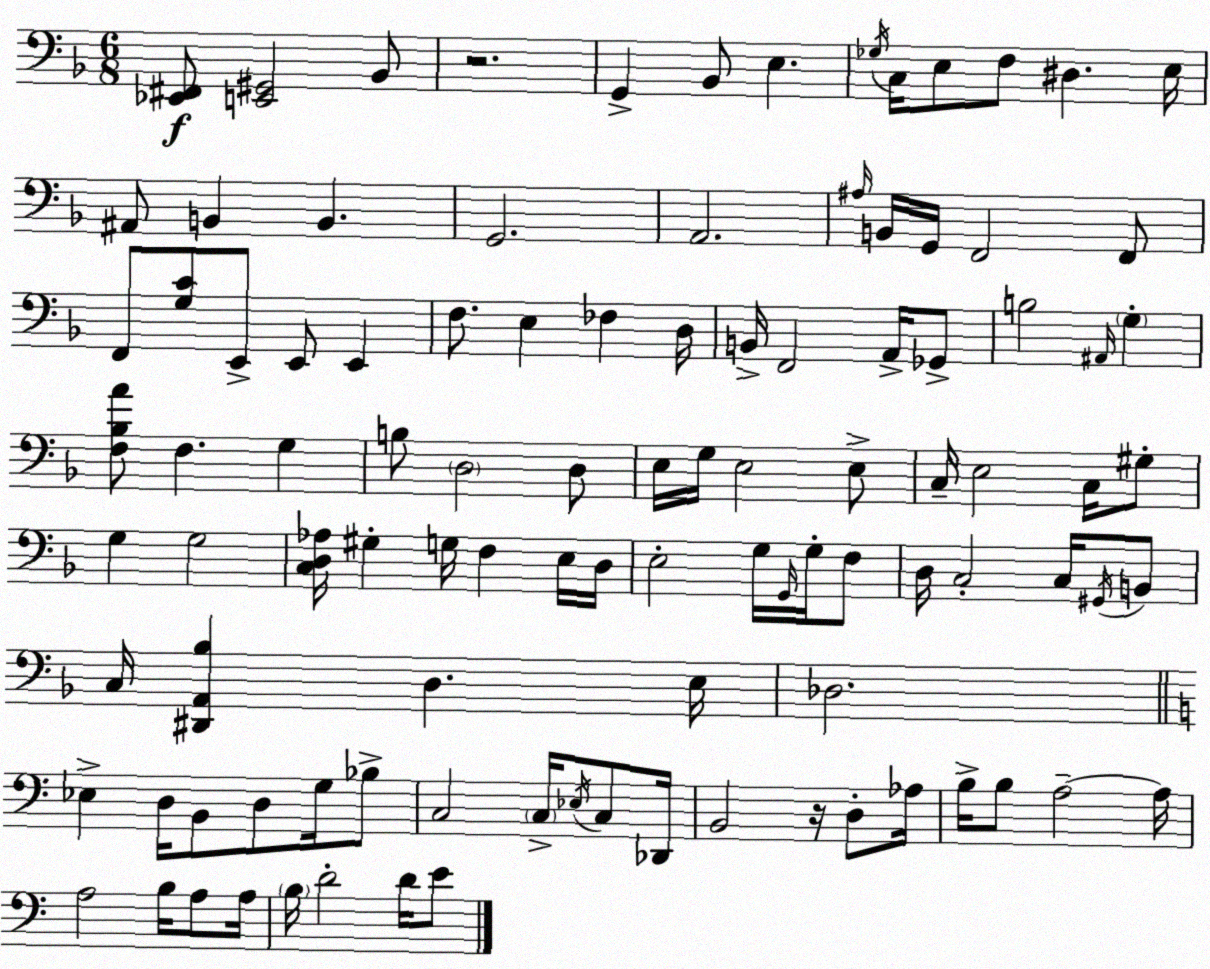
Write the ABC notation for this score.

X:1
T:
M:6/8
L:1/8
K:Dm clef=bass
!f![_E,,^F,,] [=E,,^G,,]4 B,, | z6 | !accent!G,,2 B,, E,3 | {/_G,/2} C,/2 E, F, ^D,3 E,/2 |
^A,, =B,,2 =B,,3 | G,,6 | A,,6 | {^A,/2} =B,,/2 G,,/2 F,,4 F,, |
F,, [G,C] !accent!E,, E,, E,,2 | F,3/2 E,2 _F,2 D,/2 | !accent!=B,,/2 F,,4 !accent!A,,/2 !accent!_G,, | =B,4 {^A,,/2} .G,2 |
[F,B,A] F,3 G,2 | =B, D,4 D, | E,/2 G,/2 E,4 !accent!E, | !tenuto!C,/2 E,4 C,/2 .^G, |
G,2 G,4 | [C,D,_A,]/2 .^G,2 =G,/2 F,2 E,/2 D,/2 | .E,4 G,/2 {G,,/2} .G,/2 F, | D,/2 .C,4 C,/2 {/^G,,/2} =B,, |
C,/2 [^D,,A,,B,]2 =D,3 E,/2 | _D,6 ||
K:C clef=bass
!accent!_E,2 D,/2 B,, D, G,/2 !accent!_B, | C,4 !accent!C,/2 {/_E,/2} C, _D,,/2 | B,,4 z/2 .D, _A,/2 | !accent!B,/2 B, !tenuto!A,4- A,/2 |
A,4 B,/2 A, A,/2 | B,/2 .D4 D/2 E |]